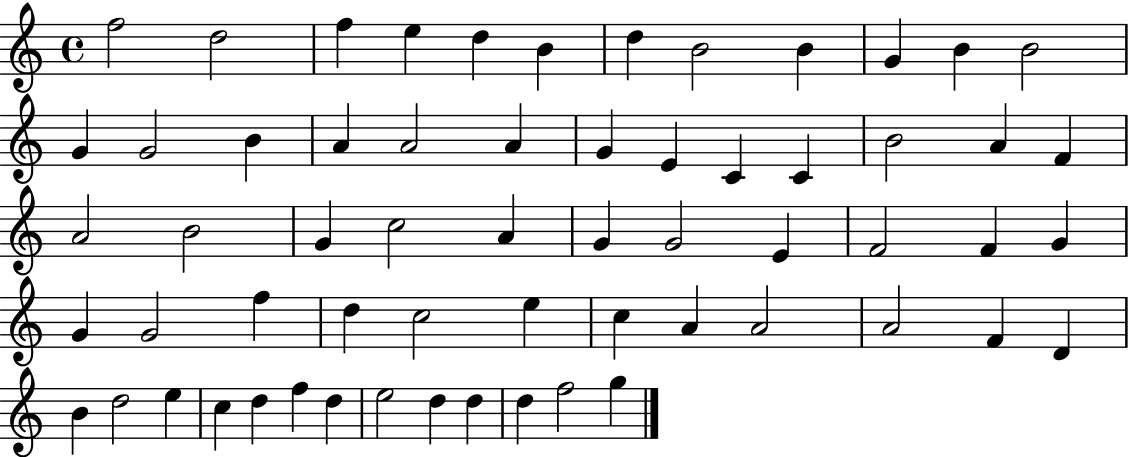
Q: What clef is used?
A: treble